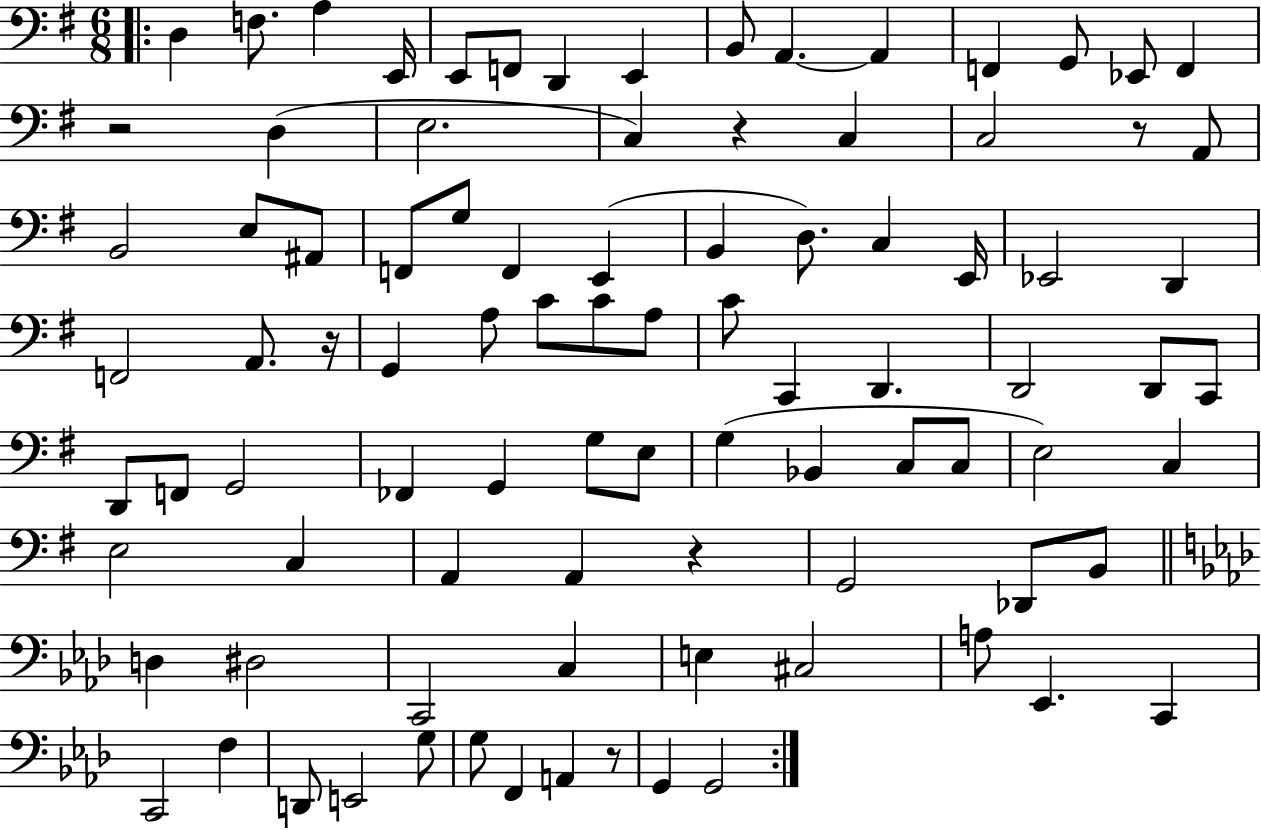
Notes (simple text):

D3/q F3/e. A3/q E2/s E2/e F2/e D2/q E2/q B2/e A2/q. A2/q F2/q G2/e Eb2/e F2/q R/h D3/q E3/h. C3/q R/q C3/q C3/h R/e A2/e B2/h E3/e A#2/e F2/e G3/e F2/q E2/q B2/q D3/e. C3/q E2/s Eb2/h D2/q F2/h A2/e. R/s G2/q A3/e C4/e C4/e A3/e C4/e C2/q D2/q. D2/h D2/e C2/e D2/e F2/e G2/h Fb2/q G2/q G3/e E3/e G3/q Bb2/q C3/e C3/e E3/h C3/q E3/h C3/q A2/q A2/q R/q G2/h Db2/e B2/e D3/q D#3/h C2/h C3/q E3/q C#3/h A3/e Eb2/q. C2/q C2/h F3/q D2/e E2/h G3/e G3/e F2/q A2/q R/e G2/q G2/h